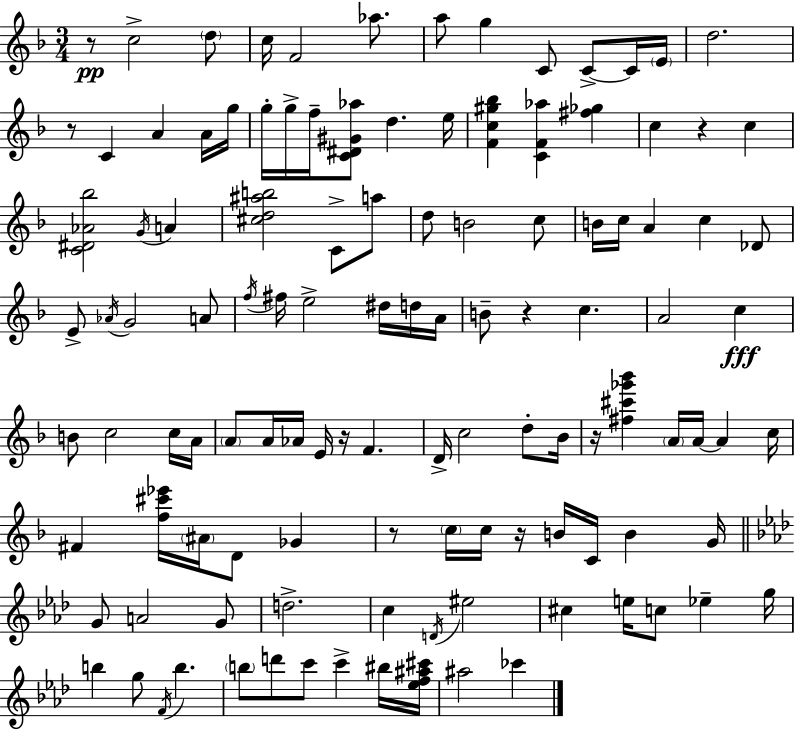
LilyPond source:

{
  \clef treble
  \numericTimeSignature
  \time 3/4
  \key d \minor
  r8\pp c''2-> \parenthesize d''8 | c''16 f'2 aes''8. | a''8 g''4 c'8 c'8->~ c'16 \parenthesize e'16 | d''2. | \break r8 c'4 a'4 a'16 g''16 | g''16-. g''16-> f''16-- <c' dis' gis' aes''>8 d''4. e''16 | <f' c'' gis'' bes''>4 <c' f' aes''>4 <fis'' ges''>4 | c''4 r4 c''4 | \break <c' dis' aes' bes''>2 \acciaccatura { g'16 } a'4 | <cis'' d'' ais'' b''>2 c'8-> a''8 | d''8 b'2 c''8 | b'16 c''16 a'4 c''4 des'8 | \break e'8-> \acciaccatura { aes'16 } g'2 a'8 | \acciaccatura { f''16 } fis''16 e''2-> dis''16 d''16 a'16 | b'8-- r4 c''4. | a'2 c''4\fff | \break b'8 c''2 c''16 a'16 | \parenthesize a'8 a'16 aes'16 e'16 r16 f'4. | d'16-> c''2 d''8-. bes'16 | r16 <fis'' cis''' ges''' bes'''>4 \parenthesize a'16 a'16~ a'4 c''16 | \break fis'4 <f'' cis''' ees'''>16 \parenthesize ais'16 d'8 ges'4 | r8 \parenthesize c''16 c''16 r16 b'16 c'16 b'4 g'16 | \bar "||" \break \key f \minor g'8 a'2 g'8 | d''2.-> | c''4 \acciaccatura { d'16 } eis''2 | cis''4 e''16 c''8 ees''4-- g''16 | \break b''4 g''8 \acciaccatura { f'16 } b''4. | \parenthesize b''8 d'''8 c'''8 c'''4-> bis''16 <ees'' f'' ais'' cis'''>16 | ais''2 ces'''4 | \bar "|."
}